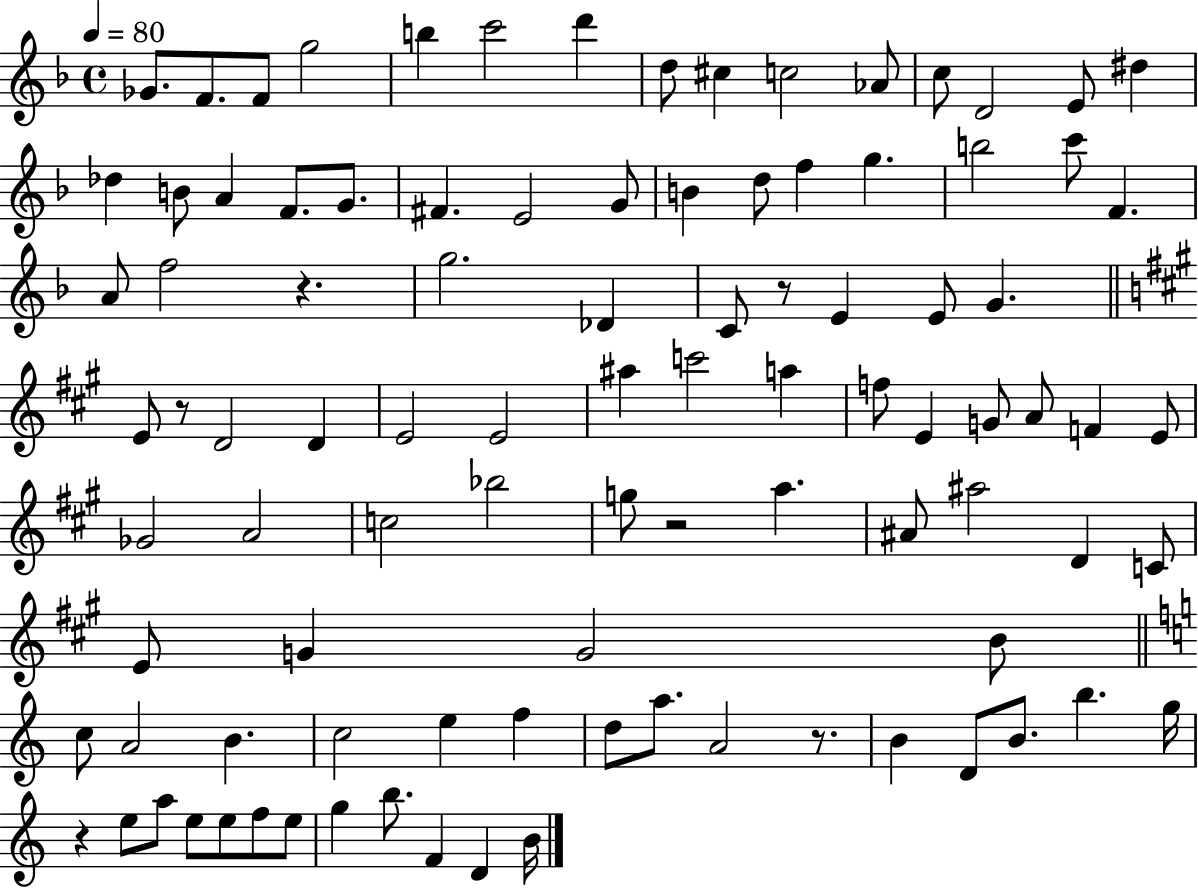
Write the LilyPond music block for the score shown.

{
  \clef treble
  \time 4/4
  \defaultTimeSignature
  \key f \major
  \tempo 4 = 80
  ges'8. f'8. f'8 g''2 | b''4 c'''2 d'''4 | d''8 cis''4 c''2 aes'8 | c''8 d'2 e'8 dis''4 | \break des''4 b'8 a'4 f'8. g'8. | fis'4. e'2 g'8 | b'4 d''8 f''4 g''4. | b''2 c'''8 f'4. | \break a'8 f''2 r4. | g''2. des'4 | c'8 r8 e'4 e'8 g'4. | \bar "||" \break \key a \major e'8 r8 d'2 d'4 | e'2 e'2 | ais''4 c'''2 a''4 | f''8 e'4 g'8 a'8 f'4 e'8 | \break ges'2 a'2 | c''2 bes''2 | g''8 r2 a''4. | ais'8 ais''2 d'4 c'8 | \break e'8 g'4 g'2 b'8 | \bar "||" \break \key a \minor c''8 a'2 b'4. | c''2 e''4 f''4 | d''8 a''8. a'2 r8. | b'4 d'8 b'8. b''4. g''16 | \break r4 e''8 a''8 e''8 e''8 f''8 e''8 | g''4 b''8. f'4 d'4 b'16 | \bar "|."
}